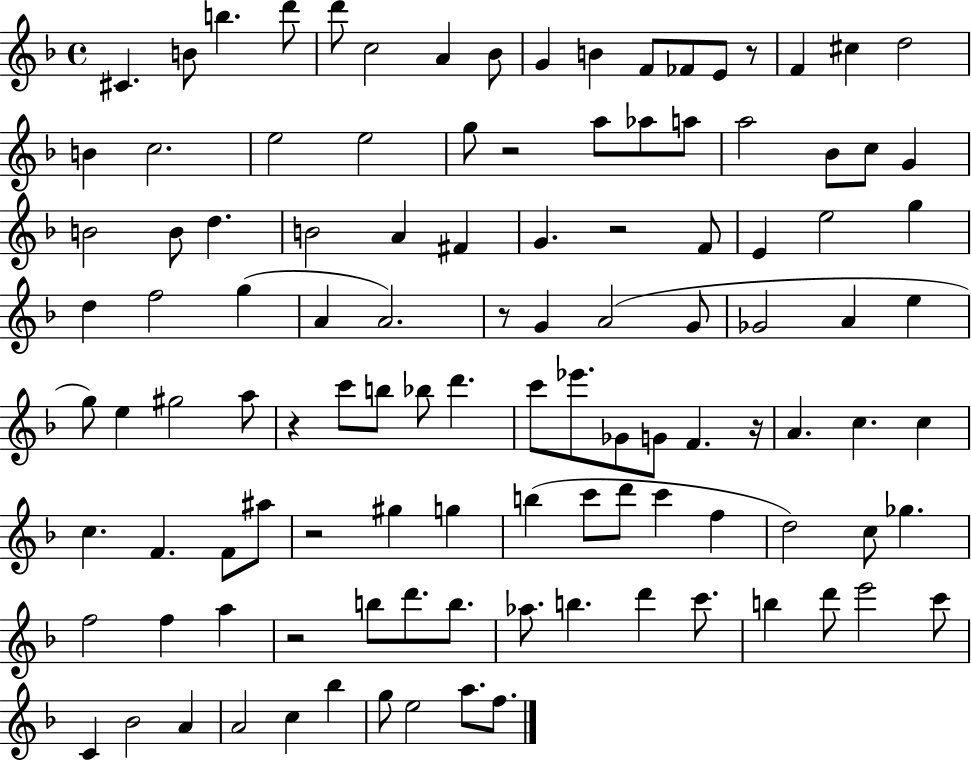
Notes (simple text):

C#4/q. B4/e B5/q. D6/e D6/e C5/h A4/q Bb4/e G4/q B4/q F4/e Fb4/e E4/e R/e F4/q C#5/q D5/h B4/q C5/h. E5/h E5/h G5/e R/h A5/e Ab5/e A5/e A5/h Bb4/e C5/e G4/q B4/h B4/e D5/q. B4/h A4/q F#4/q G4/q. R/h F4/e E4/q E5/h G5/q D5/q F5/h G5/q A4/q A4/h. R/e G4/q A4/h G4/e Gb4/h A4/q E5/q G5/e E5/q G#5/h A5/e R/q C6/e B5/e Bb5/e D6/q. C6/e Eb6/e. Gb4/e G4/e F4/q. R/s A4/q. C5/q. C5/q C5/q. F4/q. F4/e A#5/e R/h G#5/q G5/q B5/q C6/e D6/e C6/q F5/q D5/h C5/e Gb5/q. F5/h F5/q A5/q R/h B5/e D6/e. B5/e. Ab5/e. B5/q. D6/q C6/e. B5/q D6/e E6/h C6/e C4/q Bb4/h A4/q A4/h C5/q Bb5/q G5/e E5/h A5/e. F5/e.